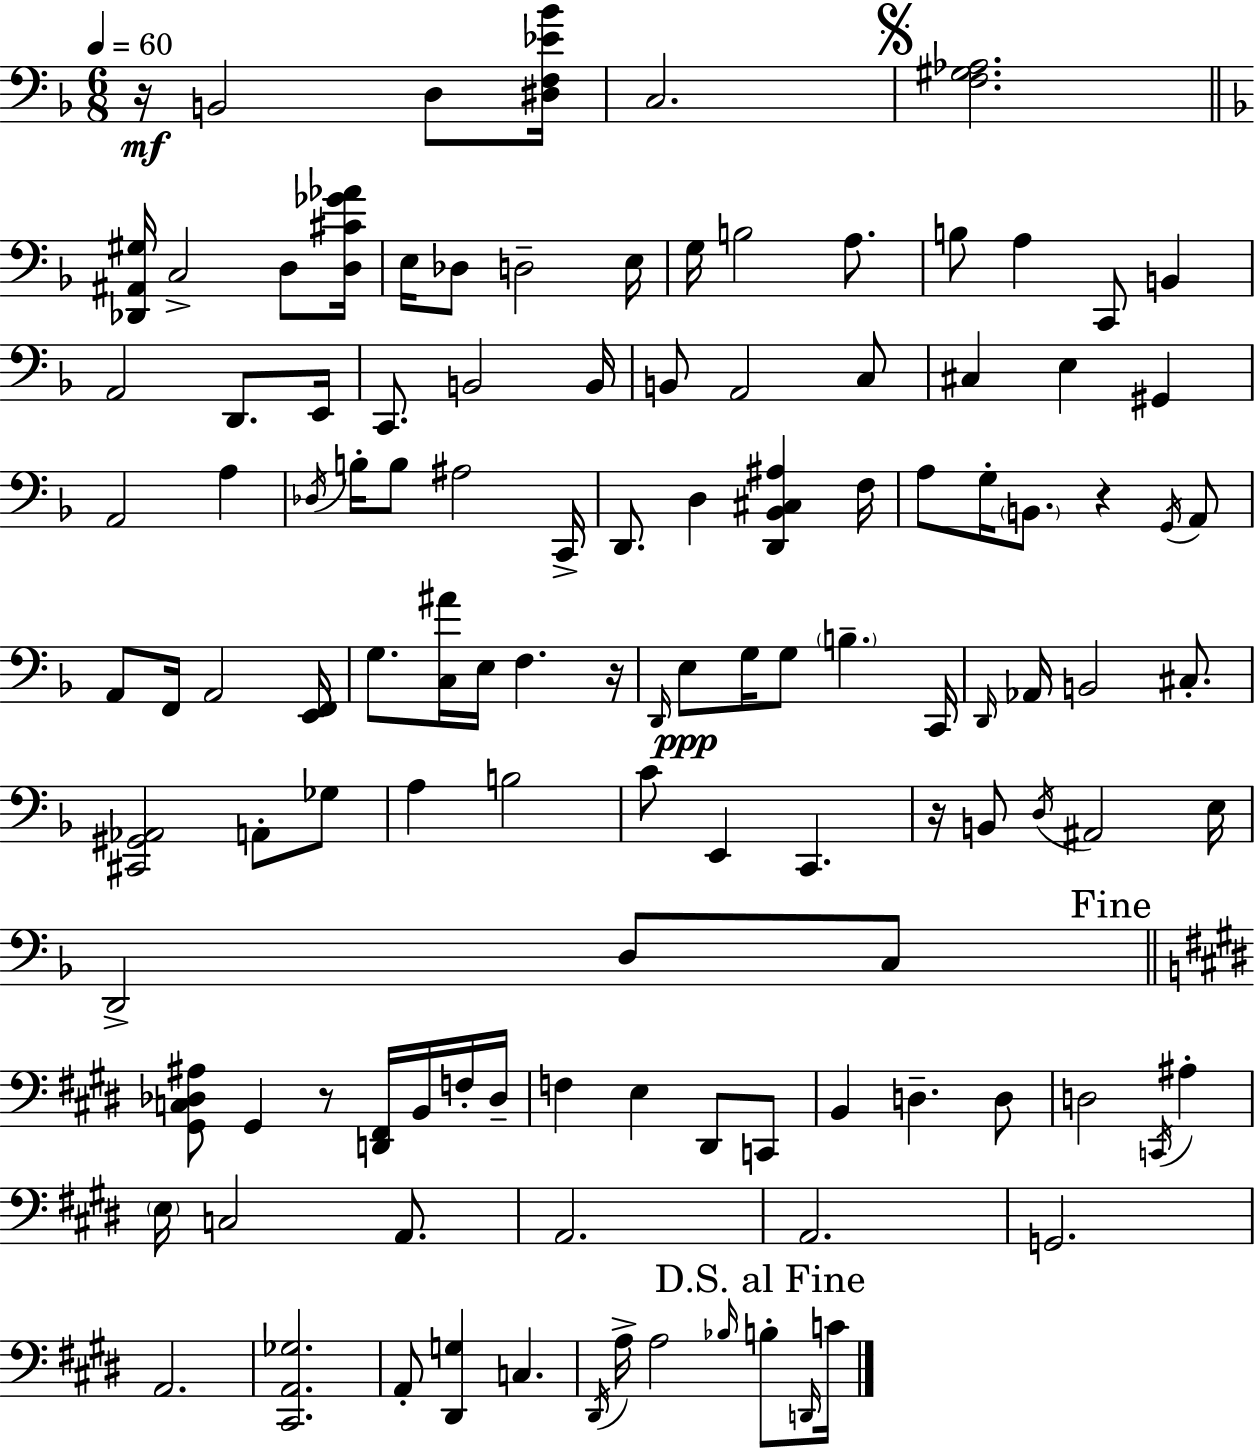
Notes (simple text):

R/s B2/h D3/e [D#3,F3,Eb4,Bb4]/s C3/h. [F3,G#3,Ab3]/h. [Db2,A#2,G#3]/s C3/h D3/e [D3,C#4,Gb4,Ab4]/s E3/s Db3/e D3/h E3/s G3/s B3/h A3/e. B3/e A3/q C2/e B2/q A2/h D2/e. E2/s C2/e. B2/h B2/s B2/e A2/h C3/e C#3/q E3/q G#2/q A2/h A3/q {Db3/s} B3/s B3/e A#3/h C2/s D2/e. D3/q [D2,Bb2,C#3,A#3]/q F3/s A3/e G3/s B2/e. R/q {G2/s} A2/e A2/e F2/s A2/h [E2,F2]/s G3/e. [C3,A#4]/s E3/s F3/q. R/s {D2/s} E3/e G3/s G3/e B3/q. C2/s {D2/s} Ab2/s B2/h C#3/e. [C#2,G#2,Ab2]/h A2/e Gb3/e A3/q B3/h C4/e E2/q C2/q. R/s B2/e {D3/s} A#2/h E3/s D2/h D3/e C3/e [G#2,C3,Db3,A#3]/e G#2/q R/e [D2,F#2]/s B2/s F3/s Db3/s F3/q E3/q D#2/e C2/e B2/q D3/q. D3/e D3/h {C2/s} A#3/q E3/s C3/h A2/e. A2/h. A2/h. G2/h. A2/h. [C#2,A2,Gb3]/h. A2/e [D#2,G3]/q C3/q. {D#2/s} A3/s A3/h {Bb3/s} B3/e {D2/s} C4/s